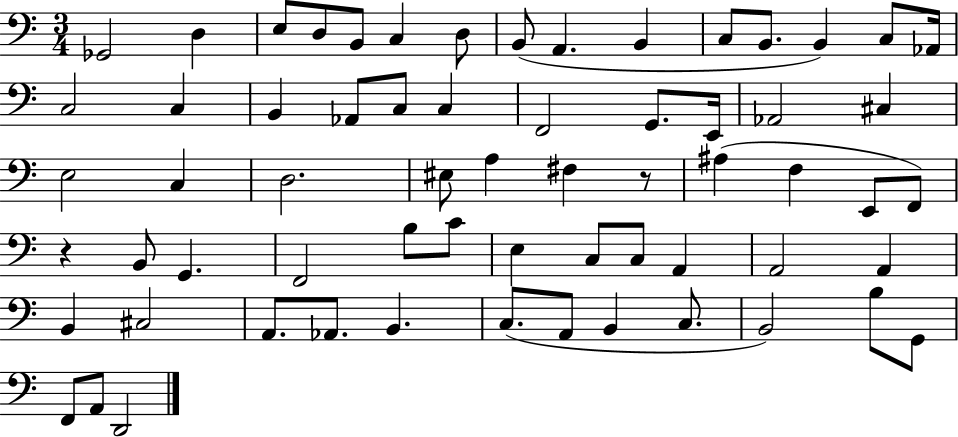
{
  \clef bass
  \numericTimeSignature
  \time 3/4
  \key c \major
  ges,2 d4 | e8 d8 b,8 c4 d8 | b,8( a,4. b,4 | c8 b,8. b,4) c8 aes,16 | \break c2 c4 | b,4 aes,8 c8 c4 | f,2 g,8. e,16 | aes,2 cis4 | \break e2 c4 | d2. | eis8 a4 fis4 r8 | ais4( f4 e,8 f,8) | \break r4 b,8 g,4. | f,2 b8 c'8 | e4 c8 c8 a,4 | a,2 a,4 | \break b,4 cis2 | a,8. aes,8. b,4. | c8.( a,8 b,4 c8. | b,2) b8 g,8 | \break f,8 a,8 d,2 | \bar "|."
}